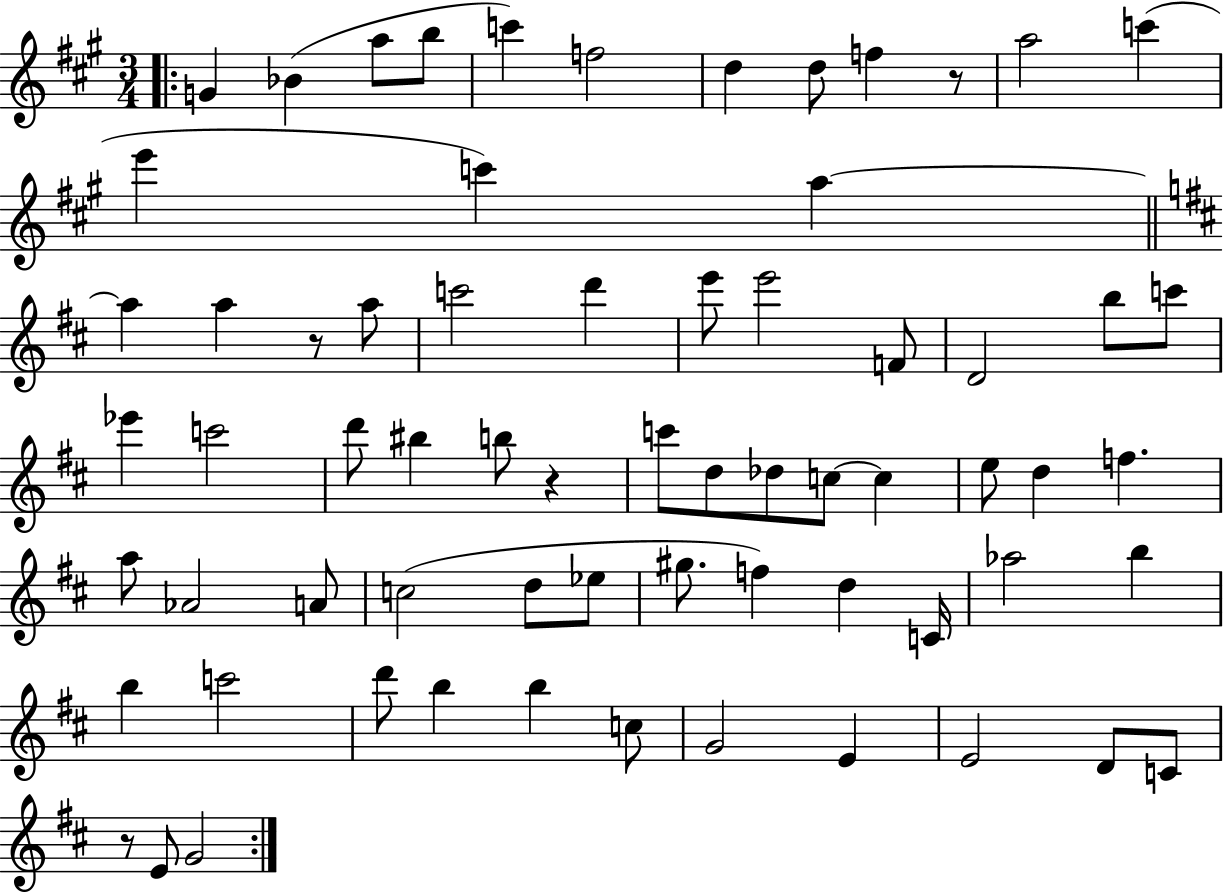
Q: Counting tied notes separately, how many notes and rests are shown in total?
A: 67